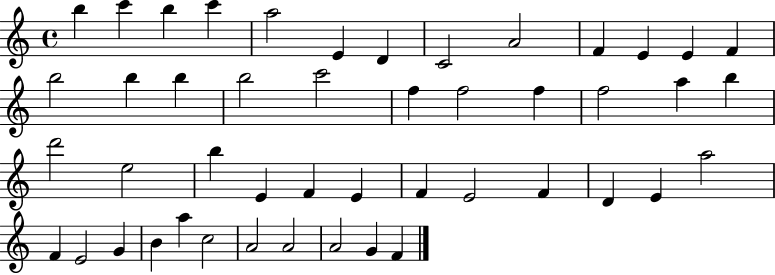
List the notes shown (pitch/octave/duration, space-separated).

B5/q C6/q B5/q C6/q A5/h E4/q D4/q C4/h A4/h F4/q E4/q E4/q F4/q B5/h B5/q B5/q B5/h C6/h F5/q F5/h F5/q F5/h A5/q B5/q D6/h E5/h B5/q E4/q F4/q E4/q F4/q E4/h F4/q D4/q E4/q A5/h F4/q E4/h G4/q B4/q A5/q C5/h A4/h A4/h A4/h G4/q F4/q